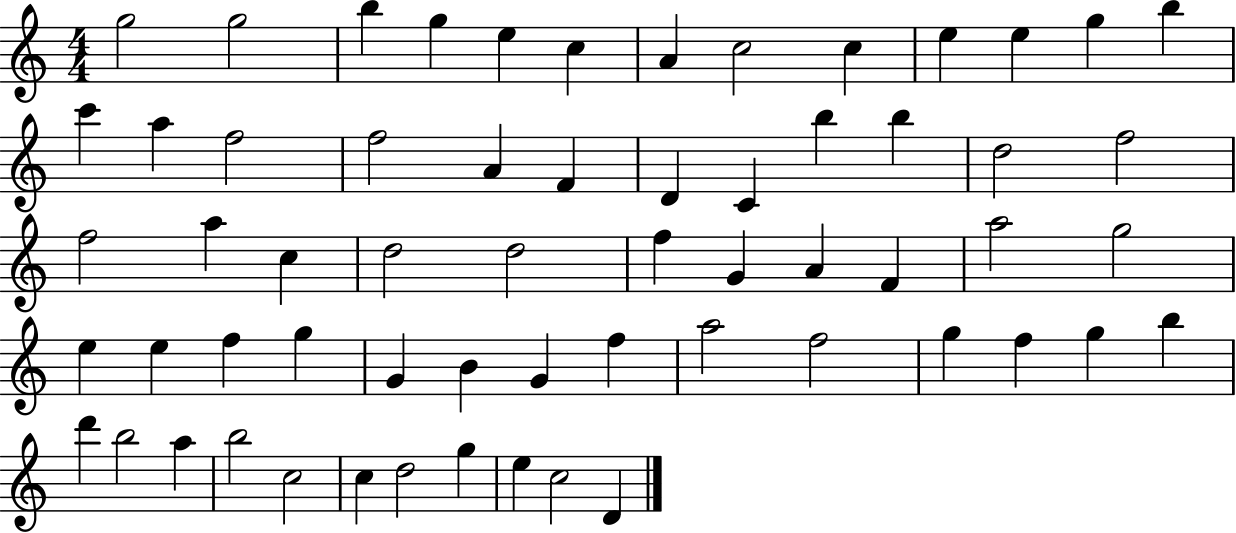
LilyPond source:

{
  \clef treble
  \numericTimeSignature
  \time 4/4
  \key c \major
  g''2 g''2 | b''4 g''4 e''4 c''4 | a'4 c''2 c''4 | e''4 e''4 g''4 b''4 | \break c'''4 a''4 f''2 | f''2 a'4 f'4 | d'4 c'4 b''4 b''4 | d''2 f''2 | \break f''2 a''4 c''4 | d''2 d''2 | f''4 g'4 a'4 f'4 | a''2 g''2 | \break e''4 e''4 f''4 g''4 | g'4 b'4 g'4 f''4 | a''2 f''2 | g''4 f''4 g''4 b''4 | \break d'''4 b''2 a''4 | b''2 c''2 | c''4 d''2 g''4 | e''4 c''2 d'4 | \break \bar "|."
}